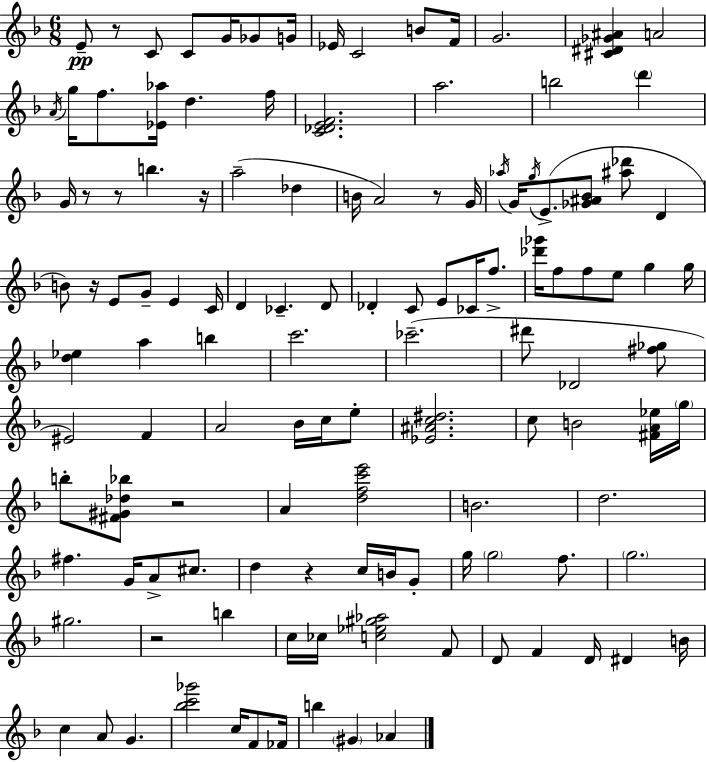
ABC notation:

X:1
T:
M:6/8
L:1/8
K:Dm
!pp!!tenuto!E z C C G/2 _G =G/2 | _E/2 C4 =B F/2 | G6 | [^C^D_G^A]2 =A4 |
{/A/2} g/2 f3/2 [_E_a]/2 d3 f/2 | [C_DEF]6 | a6 | =b4 d'2 |
G/2 z z =b3 z/2 | (!tenuto!a4 _d2 | =B/2 A4) z G/2 | {/_a/2} G/2 {/g/2} (!accent!E3/2 [_G^AB] [^a_d'] =D2 |
=B) z/2 E !tenuto!G E2 C/2 | D2 !tenuto!_C3 D | ._D2 C E _C/2 !accent!f3/2 | [_d'_g']/2 f f e =g2 =g/2 |
[d_e]2 a2 =b2 | c'6 | (!tenuto!_c'6 | ^d' _D4 [^f_g] |
^E4) F2 | A4 B/2 c/2 .e | [_E^Ac^d]6 | c =B4 [^FA_e]/2 g/2 |
.=b [^F^G_d_b] z4 | A2 [dfc'e']4 | =B6 | d6 |
^f3 G/2 !accent!A ^c3/2 | d2 z2 c/2 =B/2 .G | g/2 g4 f3/2 | g6 |
^g6 | z4 =b2 | c/2 _c/2 [=c_e^g_a]4 F | D F2 D/2 ^D2 =B/2 |
c2 A G3 | [bc'_g']4 c/2 F _F/2 | =b2 ^G2 _A2 |]